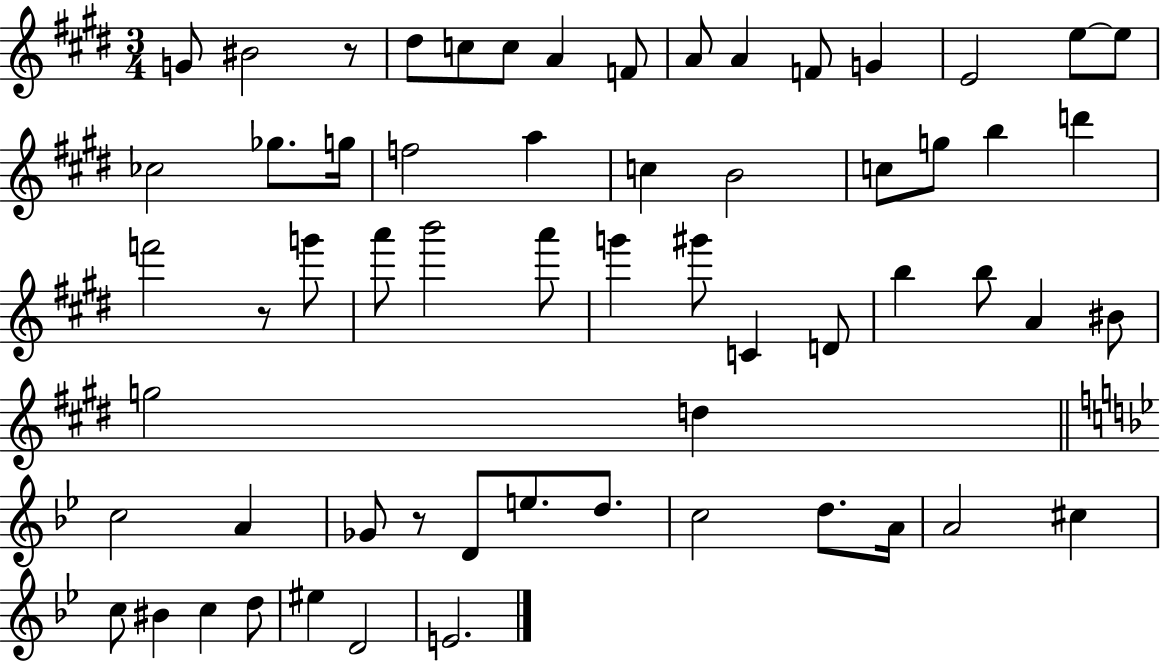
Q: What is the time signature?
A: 3/4